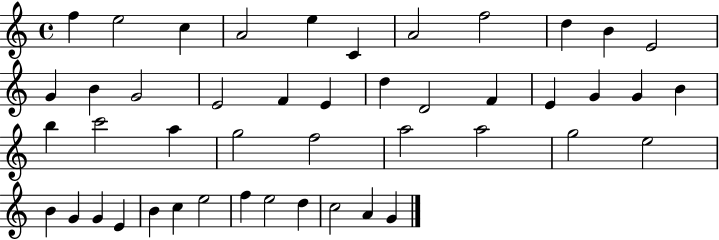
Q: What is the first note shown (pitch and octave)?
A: F5